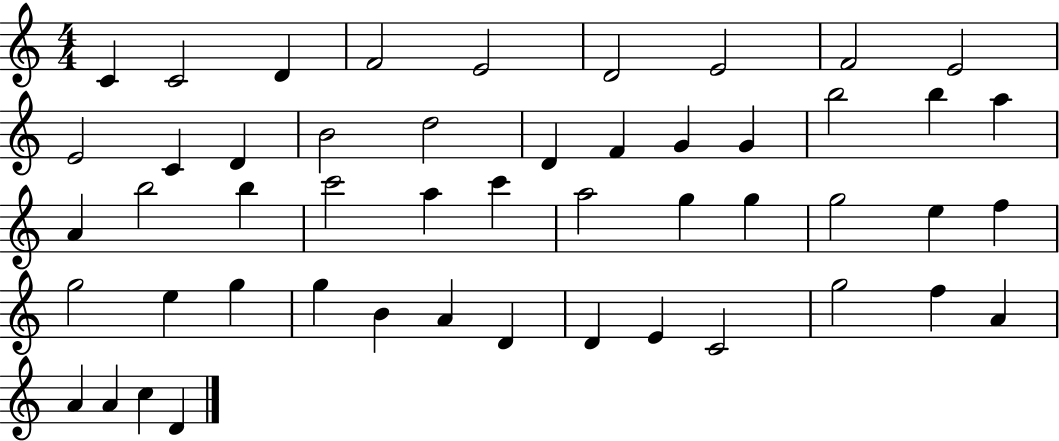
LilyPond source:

{
  \clef treble
  \numericTimeSignature
  \time 4/4
  \key c \major
  c'4 c'2 d'4 | f'2 e'2 | d'2 e'2 | f'2 e'2 | \break e'2 c'4 d'4 | b'2 d''2 | d'4 f'4 g'4 g'4 | b''2 b''4 a''4 | \break a'4 b''2 b''4 | c'''2 a''4 c'''4 | a''2 g''4 g''4 | g''2 e''4 f''4 | \break g''2 e''4 g''4 | g''4 b'4 a'4 d'4 | d'4 e'4 c'2 | g''2 f''4 a'4 | \break a'4 a'4 c''4 d'4 | \bar "|."
}